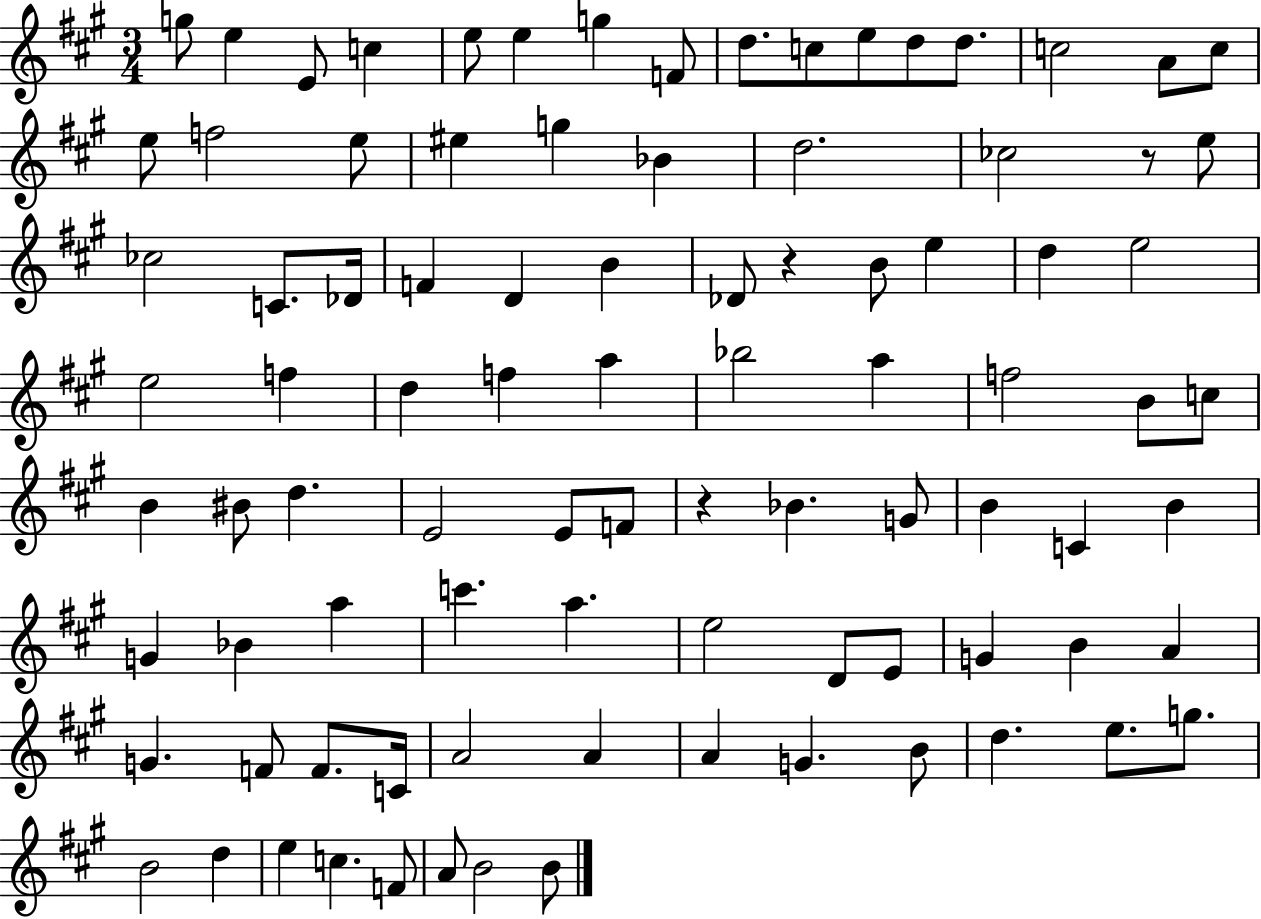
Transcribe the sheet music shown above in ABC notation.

X:1
T:
M:3/4
L:1/8
K:A
=g e2 E =c2 | e e2 =g2 =F | d3/2 =c e d d3/2 | =c4 A =c |
e =f4 e | ^e2 =g2 _B2 | d6 | _c4 z e |
_c4 =C3/2 _D/2 | =F2 D2 B2 | _D z2 B e2 | d2 e4 |
e4 =f2 | d2 =f2 a2 | _b4 a2 | =f4 B =c |
B2 ^B d3 | E4 E =F | z2 _B3 =G | B2 =C2 B2 |
=G2 _B2 a2 | =c'3 a3 | e4 D E | =G2 B2 A2 |
=G3 =F =F3/2 =C/2 | A4 A2 | A2 =G3 B | d3 e3/2 =g3/2 |
B4 d2 | e2 =c3 =F | A B4 B |]